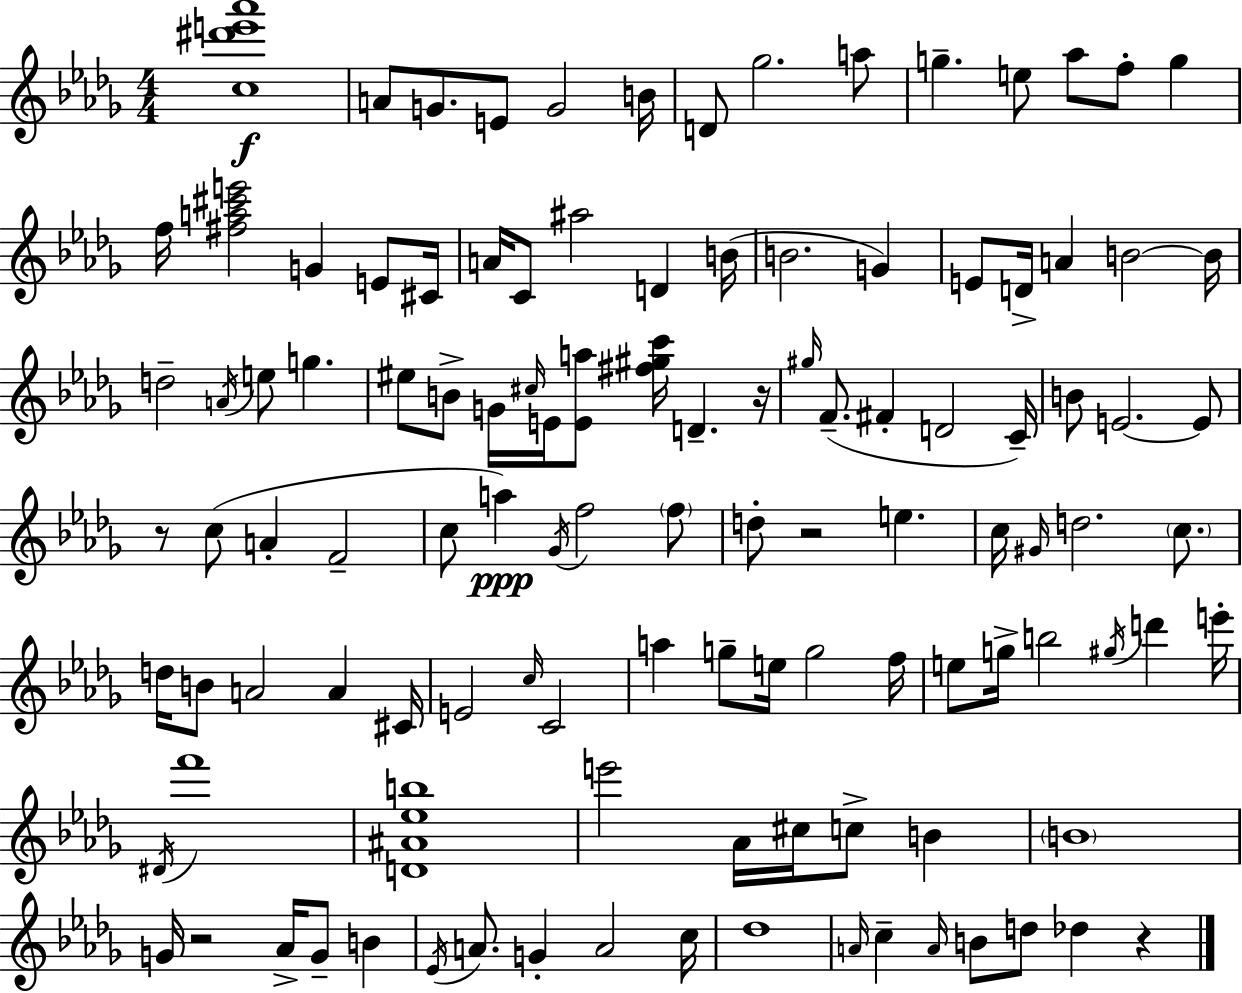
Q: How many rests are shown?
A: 5